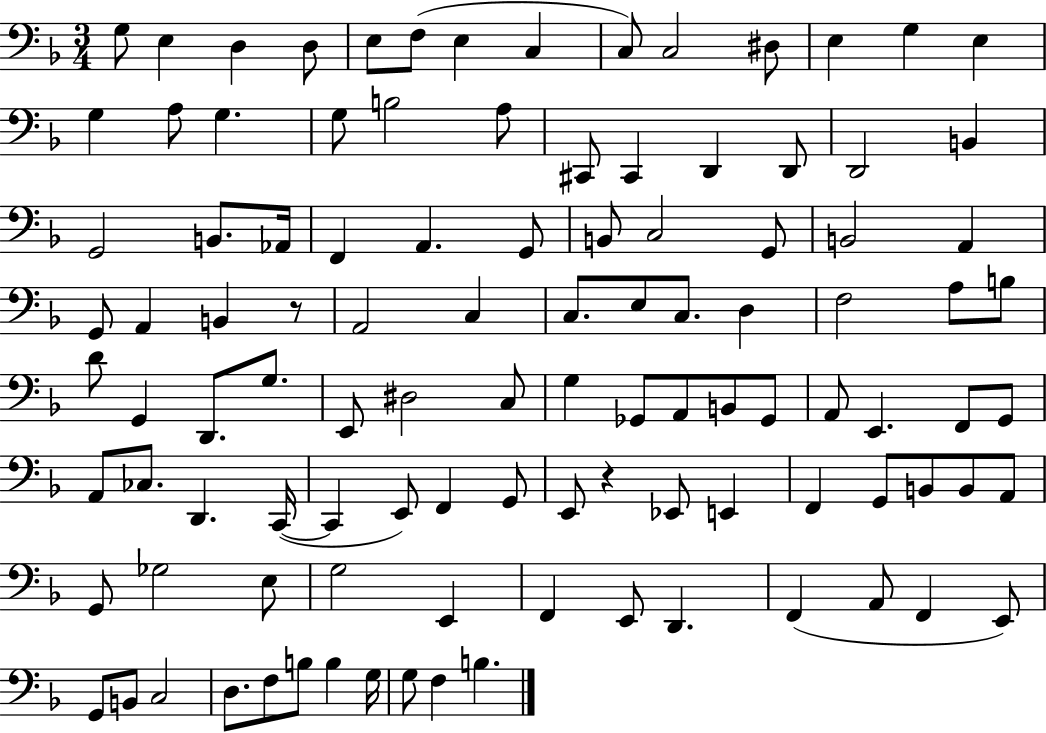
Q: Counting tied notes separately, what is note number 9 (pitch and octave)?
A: C3